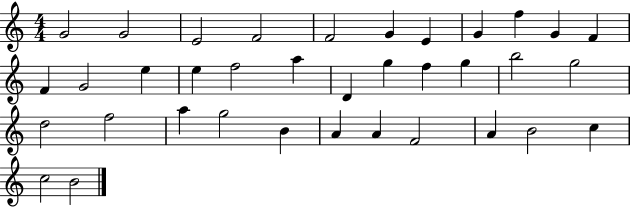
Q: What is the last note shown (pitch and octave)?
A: B4